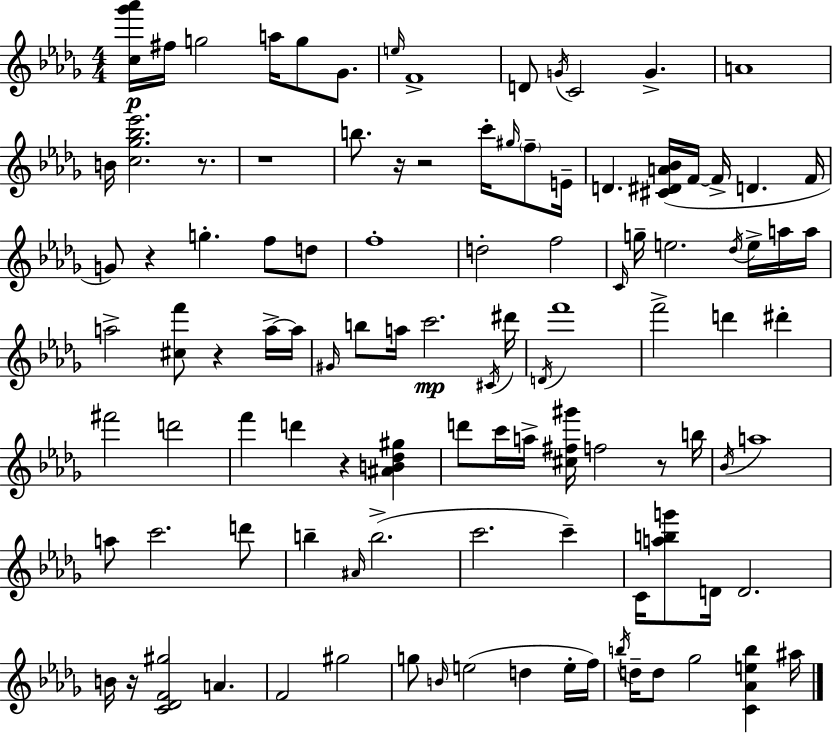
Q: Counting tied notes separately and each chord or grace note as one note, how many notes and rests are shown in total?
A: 106